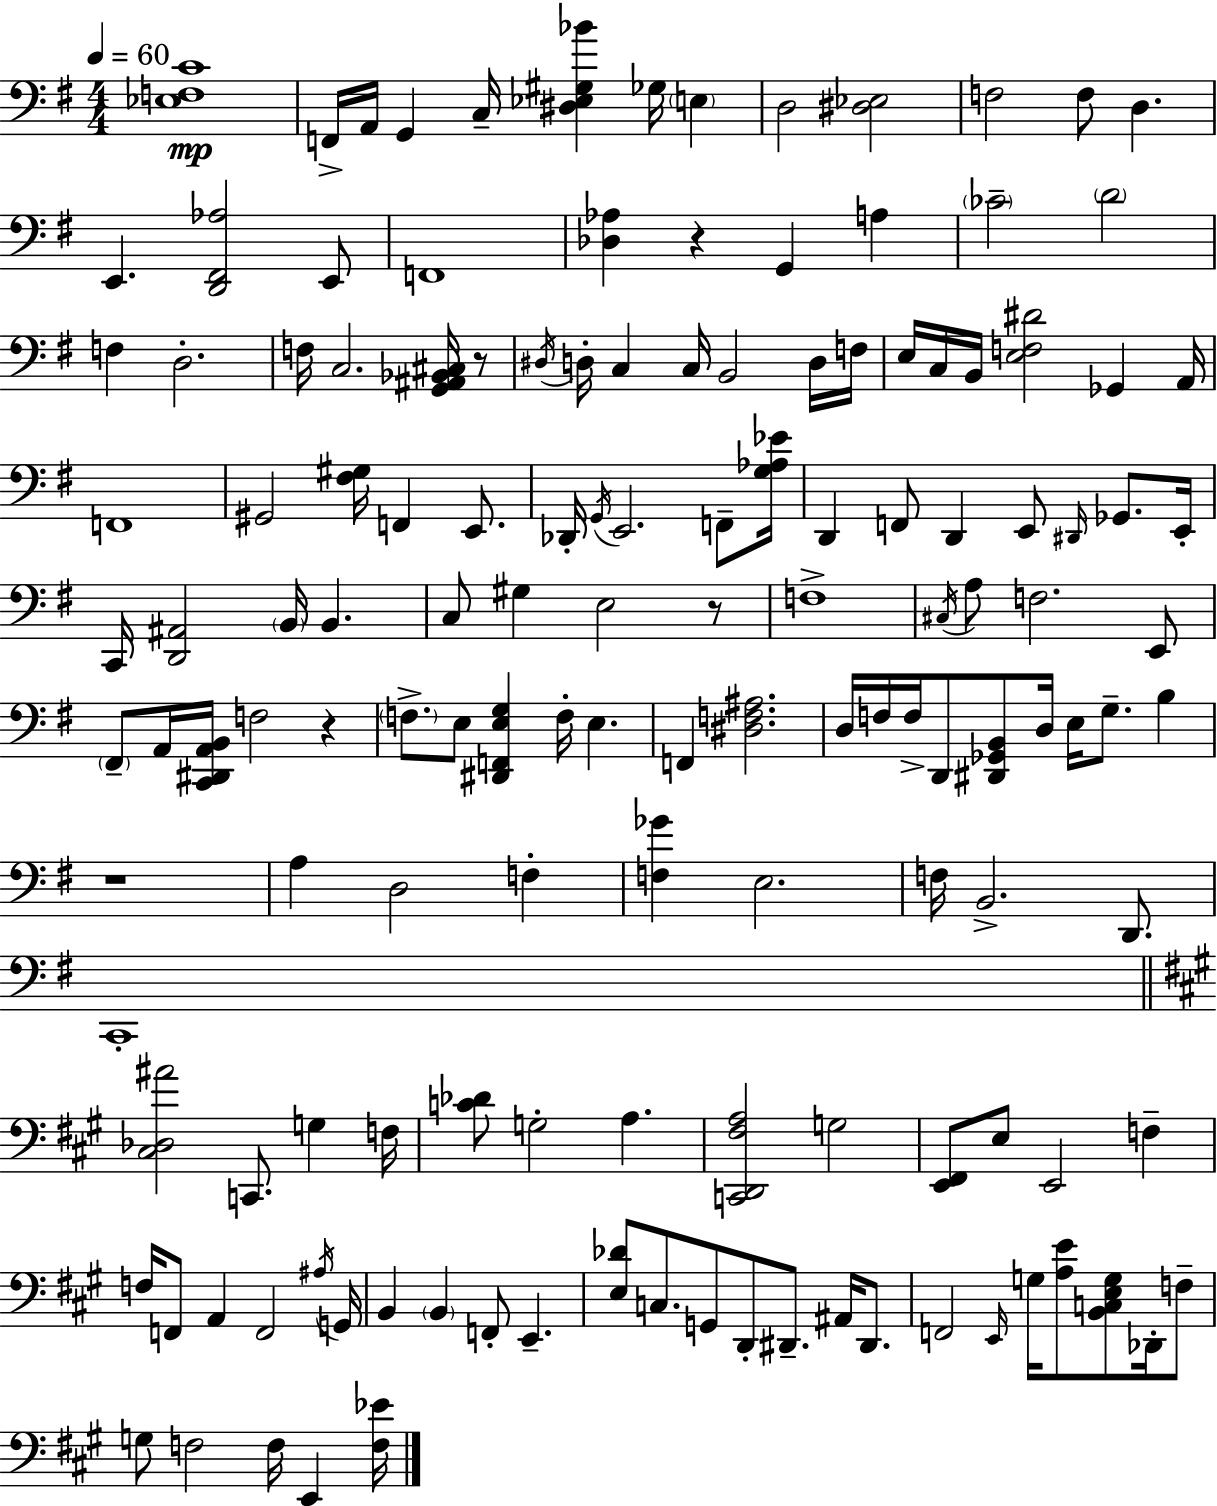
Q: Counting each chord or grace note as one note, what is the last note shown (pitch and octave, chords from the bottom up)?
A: [F3,Eb4]